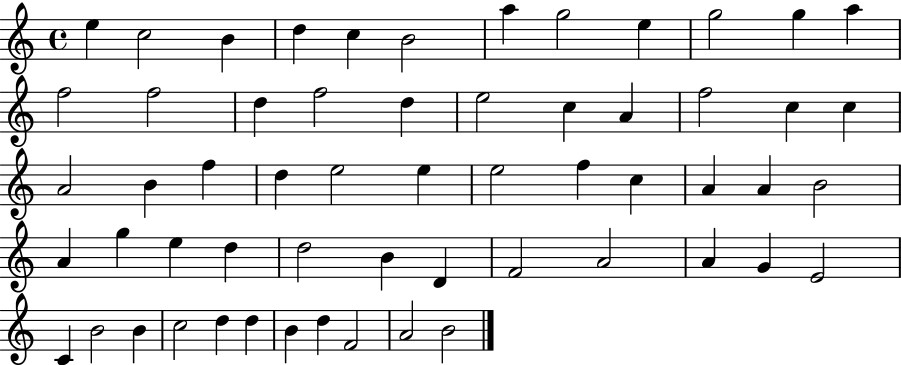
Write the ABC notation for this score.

X:1
T:
M:C
L:1/8
K:C
e2 c4 B2 | d2 c2 B4 | a2 g4 e2 | g4 g2 a2 |
f4 f4 | d2 f4 d2 | e4 c2 A2 | f4 c2 c2 |
A4 B2 f2 | d2 e4 e2 | e4 f2 c2 | A2 A2 B4 |
A2 g2 e2 d2 | d4 B2 D2 | F4 A4 | A2 G2 E4 |
C2 B4 B2 | c4 d2 d2 | B2 d2 F4 | A4 B4 |]